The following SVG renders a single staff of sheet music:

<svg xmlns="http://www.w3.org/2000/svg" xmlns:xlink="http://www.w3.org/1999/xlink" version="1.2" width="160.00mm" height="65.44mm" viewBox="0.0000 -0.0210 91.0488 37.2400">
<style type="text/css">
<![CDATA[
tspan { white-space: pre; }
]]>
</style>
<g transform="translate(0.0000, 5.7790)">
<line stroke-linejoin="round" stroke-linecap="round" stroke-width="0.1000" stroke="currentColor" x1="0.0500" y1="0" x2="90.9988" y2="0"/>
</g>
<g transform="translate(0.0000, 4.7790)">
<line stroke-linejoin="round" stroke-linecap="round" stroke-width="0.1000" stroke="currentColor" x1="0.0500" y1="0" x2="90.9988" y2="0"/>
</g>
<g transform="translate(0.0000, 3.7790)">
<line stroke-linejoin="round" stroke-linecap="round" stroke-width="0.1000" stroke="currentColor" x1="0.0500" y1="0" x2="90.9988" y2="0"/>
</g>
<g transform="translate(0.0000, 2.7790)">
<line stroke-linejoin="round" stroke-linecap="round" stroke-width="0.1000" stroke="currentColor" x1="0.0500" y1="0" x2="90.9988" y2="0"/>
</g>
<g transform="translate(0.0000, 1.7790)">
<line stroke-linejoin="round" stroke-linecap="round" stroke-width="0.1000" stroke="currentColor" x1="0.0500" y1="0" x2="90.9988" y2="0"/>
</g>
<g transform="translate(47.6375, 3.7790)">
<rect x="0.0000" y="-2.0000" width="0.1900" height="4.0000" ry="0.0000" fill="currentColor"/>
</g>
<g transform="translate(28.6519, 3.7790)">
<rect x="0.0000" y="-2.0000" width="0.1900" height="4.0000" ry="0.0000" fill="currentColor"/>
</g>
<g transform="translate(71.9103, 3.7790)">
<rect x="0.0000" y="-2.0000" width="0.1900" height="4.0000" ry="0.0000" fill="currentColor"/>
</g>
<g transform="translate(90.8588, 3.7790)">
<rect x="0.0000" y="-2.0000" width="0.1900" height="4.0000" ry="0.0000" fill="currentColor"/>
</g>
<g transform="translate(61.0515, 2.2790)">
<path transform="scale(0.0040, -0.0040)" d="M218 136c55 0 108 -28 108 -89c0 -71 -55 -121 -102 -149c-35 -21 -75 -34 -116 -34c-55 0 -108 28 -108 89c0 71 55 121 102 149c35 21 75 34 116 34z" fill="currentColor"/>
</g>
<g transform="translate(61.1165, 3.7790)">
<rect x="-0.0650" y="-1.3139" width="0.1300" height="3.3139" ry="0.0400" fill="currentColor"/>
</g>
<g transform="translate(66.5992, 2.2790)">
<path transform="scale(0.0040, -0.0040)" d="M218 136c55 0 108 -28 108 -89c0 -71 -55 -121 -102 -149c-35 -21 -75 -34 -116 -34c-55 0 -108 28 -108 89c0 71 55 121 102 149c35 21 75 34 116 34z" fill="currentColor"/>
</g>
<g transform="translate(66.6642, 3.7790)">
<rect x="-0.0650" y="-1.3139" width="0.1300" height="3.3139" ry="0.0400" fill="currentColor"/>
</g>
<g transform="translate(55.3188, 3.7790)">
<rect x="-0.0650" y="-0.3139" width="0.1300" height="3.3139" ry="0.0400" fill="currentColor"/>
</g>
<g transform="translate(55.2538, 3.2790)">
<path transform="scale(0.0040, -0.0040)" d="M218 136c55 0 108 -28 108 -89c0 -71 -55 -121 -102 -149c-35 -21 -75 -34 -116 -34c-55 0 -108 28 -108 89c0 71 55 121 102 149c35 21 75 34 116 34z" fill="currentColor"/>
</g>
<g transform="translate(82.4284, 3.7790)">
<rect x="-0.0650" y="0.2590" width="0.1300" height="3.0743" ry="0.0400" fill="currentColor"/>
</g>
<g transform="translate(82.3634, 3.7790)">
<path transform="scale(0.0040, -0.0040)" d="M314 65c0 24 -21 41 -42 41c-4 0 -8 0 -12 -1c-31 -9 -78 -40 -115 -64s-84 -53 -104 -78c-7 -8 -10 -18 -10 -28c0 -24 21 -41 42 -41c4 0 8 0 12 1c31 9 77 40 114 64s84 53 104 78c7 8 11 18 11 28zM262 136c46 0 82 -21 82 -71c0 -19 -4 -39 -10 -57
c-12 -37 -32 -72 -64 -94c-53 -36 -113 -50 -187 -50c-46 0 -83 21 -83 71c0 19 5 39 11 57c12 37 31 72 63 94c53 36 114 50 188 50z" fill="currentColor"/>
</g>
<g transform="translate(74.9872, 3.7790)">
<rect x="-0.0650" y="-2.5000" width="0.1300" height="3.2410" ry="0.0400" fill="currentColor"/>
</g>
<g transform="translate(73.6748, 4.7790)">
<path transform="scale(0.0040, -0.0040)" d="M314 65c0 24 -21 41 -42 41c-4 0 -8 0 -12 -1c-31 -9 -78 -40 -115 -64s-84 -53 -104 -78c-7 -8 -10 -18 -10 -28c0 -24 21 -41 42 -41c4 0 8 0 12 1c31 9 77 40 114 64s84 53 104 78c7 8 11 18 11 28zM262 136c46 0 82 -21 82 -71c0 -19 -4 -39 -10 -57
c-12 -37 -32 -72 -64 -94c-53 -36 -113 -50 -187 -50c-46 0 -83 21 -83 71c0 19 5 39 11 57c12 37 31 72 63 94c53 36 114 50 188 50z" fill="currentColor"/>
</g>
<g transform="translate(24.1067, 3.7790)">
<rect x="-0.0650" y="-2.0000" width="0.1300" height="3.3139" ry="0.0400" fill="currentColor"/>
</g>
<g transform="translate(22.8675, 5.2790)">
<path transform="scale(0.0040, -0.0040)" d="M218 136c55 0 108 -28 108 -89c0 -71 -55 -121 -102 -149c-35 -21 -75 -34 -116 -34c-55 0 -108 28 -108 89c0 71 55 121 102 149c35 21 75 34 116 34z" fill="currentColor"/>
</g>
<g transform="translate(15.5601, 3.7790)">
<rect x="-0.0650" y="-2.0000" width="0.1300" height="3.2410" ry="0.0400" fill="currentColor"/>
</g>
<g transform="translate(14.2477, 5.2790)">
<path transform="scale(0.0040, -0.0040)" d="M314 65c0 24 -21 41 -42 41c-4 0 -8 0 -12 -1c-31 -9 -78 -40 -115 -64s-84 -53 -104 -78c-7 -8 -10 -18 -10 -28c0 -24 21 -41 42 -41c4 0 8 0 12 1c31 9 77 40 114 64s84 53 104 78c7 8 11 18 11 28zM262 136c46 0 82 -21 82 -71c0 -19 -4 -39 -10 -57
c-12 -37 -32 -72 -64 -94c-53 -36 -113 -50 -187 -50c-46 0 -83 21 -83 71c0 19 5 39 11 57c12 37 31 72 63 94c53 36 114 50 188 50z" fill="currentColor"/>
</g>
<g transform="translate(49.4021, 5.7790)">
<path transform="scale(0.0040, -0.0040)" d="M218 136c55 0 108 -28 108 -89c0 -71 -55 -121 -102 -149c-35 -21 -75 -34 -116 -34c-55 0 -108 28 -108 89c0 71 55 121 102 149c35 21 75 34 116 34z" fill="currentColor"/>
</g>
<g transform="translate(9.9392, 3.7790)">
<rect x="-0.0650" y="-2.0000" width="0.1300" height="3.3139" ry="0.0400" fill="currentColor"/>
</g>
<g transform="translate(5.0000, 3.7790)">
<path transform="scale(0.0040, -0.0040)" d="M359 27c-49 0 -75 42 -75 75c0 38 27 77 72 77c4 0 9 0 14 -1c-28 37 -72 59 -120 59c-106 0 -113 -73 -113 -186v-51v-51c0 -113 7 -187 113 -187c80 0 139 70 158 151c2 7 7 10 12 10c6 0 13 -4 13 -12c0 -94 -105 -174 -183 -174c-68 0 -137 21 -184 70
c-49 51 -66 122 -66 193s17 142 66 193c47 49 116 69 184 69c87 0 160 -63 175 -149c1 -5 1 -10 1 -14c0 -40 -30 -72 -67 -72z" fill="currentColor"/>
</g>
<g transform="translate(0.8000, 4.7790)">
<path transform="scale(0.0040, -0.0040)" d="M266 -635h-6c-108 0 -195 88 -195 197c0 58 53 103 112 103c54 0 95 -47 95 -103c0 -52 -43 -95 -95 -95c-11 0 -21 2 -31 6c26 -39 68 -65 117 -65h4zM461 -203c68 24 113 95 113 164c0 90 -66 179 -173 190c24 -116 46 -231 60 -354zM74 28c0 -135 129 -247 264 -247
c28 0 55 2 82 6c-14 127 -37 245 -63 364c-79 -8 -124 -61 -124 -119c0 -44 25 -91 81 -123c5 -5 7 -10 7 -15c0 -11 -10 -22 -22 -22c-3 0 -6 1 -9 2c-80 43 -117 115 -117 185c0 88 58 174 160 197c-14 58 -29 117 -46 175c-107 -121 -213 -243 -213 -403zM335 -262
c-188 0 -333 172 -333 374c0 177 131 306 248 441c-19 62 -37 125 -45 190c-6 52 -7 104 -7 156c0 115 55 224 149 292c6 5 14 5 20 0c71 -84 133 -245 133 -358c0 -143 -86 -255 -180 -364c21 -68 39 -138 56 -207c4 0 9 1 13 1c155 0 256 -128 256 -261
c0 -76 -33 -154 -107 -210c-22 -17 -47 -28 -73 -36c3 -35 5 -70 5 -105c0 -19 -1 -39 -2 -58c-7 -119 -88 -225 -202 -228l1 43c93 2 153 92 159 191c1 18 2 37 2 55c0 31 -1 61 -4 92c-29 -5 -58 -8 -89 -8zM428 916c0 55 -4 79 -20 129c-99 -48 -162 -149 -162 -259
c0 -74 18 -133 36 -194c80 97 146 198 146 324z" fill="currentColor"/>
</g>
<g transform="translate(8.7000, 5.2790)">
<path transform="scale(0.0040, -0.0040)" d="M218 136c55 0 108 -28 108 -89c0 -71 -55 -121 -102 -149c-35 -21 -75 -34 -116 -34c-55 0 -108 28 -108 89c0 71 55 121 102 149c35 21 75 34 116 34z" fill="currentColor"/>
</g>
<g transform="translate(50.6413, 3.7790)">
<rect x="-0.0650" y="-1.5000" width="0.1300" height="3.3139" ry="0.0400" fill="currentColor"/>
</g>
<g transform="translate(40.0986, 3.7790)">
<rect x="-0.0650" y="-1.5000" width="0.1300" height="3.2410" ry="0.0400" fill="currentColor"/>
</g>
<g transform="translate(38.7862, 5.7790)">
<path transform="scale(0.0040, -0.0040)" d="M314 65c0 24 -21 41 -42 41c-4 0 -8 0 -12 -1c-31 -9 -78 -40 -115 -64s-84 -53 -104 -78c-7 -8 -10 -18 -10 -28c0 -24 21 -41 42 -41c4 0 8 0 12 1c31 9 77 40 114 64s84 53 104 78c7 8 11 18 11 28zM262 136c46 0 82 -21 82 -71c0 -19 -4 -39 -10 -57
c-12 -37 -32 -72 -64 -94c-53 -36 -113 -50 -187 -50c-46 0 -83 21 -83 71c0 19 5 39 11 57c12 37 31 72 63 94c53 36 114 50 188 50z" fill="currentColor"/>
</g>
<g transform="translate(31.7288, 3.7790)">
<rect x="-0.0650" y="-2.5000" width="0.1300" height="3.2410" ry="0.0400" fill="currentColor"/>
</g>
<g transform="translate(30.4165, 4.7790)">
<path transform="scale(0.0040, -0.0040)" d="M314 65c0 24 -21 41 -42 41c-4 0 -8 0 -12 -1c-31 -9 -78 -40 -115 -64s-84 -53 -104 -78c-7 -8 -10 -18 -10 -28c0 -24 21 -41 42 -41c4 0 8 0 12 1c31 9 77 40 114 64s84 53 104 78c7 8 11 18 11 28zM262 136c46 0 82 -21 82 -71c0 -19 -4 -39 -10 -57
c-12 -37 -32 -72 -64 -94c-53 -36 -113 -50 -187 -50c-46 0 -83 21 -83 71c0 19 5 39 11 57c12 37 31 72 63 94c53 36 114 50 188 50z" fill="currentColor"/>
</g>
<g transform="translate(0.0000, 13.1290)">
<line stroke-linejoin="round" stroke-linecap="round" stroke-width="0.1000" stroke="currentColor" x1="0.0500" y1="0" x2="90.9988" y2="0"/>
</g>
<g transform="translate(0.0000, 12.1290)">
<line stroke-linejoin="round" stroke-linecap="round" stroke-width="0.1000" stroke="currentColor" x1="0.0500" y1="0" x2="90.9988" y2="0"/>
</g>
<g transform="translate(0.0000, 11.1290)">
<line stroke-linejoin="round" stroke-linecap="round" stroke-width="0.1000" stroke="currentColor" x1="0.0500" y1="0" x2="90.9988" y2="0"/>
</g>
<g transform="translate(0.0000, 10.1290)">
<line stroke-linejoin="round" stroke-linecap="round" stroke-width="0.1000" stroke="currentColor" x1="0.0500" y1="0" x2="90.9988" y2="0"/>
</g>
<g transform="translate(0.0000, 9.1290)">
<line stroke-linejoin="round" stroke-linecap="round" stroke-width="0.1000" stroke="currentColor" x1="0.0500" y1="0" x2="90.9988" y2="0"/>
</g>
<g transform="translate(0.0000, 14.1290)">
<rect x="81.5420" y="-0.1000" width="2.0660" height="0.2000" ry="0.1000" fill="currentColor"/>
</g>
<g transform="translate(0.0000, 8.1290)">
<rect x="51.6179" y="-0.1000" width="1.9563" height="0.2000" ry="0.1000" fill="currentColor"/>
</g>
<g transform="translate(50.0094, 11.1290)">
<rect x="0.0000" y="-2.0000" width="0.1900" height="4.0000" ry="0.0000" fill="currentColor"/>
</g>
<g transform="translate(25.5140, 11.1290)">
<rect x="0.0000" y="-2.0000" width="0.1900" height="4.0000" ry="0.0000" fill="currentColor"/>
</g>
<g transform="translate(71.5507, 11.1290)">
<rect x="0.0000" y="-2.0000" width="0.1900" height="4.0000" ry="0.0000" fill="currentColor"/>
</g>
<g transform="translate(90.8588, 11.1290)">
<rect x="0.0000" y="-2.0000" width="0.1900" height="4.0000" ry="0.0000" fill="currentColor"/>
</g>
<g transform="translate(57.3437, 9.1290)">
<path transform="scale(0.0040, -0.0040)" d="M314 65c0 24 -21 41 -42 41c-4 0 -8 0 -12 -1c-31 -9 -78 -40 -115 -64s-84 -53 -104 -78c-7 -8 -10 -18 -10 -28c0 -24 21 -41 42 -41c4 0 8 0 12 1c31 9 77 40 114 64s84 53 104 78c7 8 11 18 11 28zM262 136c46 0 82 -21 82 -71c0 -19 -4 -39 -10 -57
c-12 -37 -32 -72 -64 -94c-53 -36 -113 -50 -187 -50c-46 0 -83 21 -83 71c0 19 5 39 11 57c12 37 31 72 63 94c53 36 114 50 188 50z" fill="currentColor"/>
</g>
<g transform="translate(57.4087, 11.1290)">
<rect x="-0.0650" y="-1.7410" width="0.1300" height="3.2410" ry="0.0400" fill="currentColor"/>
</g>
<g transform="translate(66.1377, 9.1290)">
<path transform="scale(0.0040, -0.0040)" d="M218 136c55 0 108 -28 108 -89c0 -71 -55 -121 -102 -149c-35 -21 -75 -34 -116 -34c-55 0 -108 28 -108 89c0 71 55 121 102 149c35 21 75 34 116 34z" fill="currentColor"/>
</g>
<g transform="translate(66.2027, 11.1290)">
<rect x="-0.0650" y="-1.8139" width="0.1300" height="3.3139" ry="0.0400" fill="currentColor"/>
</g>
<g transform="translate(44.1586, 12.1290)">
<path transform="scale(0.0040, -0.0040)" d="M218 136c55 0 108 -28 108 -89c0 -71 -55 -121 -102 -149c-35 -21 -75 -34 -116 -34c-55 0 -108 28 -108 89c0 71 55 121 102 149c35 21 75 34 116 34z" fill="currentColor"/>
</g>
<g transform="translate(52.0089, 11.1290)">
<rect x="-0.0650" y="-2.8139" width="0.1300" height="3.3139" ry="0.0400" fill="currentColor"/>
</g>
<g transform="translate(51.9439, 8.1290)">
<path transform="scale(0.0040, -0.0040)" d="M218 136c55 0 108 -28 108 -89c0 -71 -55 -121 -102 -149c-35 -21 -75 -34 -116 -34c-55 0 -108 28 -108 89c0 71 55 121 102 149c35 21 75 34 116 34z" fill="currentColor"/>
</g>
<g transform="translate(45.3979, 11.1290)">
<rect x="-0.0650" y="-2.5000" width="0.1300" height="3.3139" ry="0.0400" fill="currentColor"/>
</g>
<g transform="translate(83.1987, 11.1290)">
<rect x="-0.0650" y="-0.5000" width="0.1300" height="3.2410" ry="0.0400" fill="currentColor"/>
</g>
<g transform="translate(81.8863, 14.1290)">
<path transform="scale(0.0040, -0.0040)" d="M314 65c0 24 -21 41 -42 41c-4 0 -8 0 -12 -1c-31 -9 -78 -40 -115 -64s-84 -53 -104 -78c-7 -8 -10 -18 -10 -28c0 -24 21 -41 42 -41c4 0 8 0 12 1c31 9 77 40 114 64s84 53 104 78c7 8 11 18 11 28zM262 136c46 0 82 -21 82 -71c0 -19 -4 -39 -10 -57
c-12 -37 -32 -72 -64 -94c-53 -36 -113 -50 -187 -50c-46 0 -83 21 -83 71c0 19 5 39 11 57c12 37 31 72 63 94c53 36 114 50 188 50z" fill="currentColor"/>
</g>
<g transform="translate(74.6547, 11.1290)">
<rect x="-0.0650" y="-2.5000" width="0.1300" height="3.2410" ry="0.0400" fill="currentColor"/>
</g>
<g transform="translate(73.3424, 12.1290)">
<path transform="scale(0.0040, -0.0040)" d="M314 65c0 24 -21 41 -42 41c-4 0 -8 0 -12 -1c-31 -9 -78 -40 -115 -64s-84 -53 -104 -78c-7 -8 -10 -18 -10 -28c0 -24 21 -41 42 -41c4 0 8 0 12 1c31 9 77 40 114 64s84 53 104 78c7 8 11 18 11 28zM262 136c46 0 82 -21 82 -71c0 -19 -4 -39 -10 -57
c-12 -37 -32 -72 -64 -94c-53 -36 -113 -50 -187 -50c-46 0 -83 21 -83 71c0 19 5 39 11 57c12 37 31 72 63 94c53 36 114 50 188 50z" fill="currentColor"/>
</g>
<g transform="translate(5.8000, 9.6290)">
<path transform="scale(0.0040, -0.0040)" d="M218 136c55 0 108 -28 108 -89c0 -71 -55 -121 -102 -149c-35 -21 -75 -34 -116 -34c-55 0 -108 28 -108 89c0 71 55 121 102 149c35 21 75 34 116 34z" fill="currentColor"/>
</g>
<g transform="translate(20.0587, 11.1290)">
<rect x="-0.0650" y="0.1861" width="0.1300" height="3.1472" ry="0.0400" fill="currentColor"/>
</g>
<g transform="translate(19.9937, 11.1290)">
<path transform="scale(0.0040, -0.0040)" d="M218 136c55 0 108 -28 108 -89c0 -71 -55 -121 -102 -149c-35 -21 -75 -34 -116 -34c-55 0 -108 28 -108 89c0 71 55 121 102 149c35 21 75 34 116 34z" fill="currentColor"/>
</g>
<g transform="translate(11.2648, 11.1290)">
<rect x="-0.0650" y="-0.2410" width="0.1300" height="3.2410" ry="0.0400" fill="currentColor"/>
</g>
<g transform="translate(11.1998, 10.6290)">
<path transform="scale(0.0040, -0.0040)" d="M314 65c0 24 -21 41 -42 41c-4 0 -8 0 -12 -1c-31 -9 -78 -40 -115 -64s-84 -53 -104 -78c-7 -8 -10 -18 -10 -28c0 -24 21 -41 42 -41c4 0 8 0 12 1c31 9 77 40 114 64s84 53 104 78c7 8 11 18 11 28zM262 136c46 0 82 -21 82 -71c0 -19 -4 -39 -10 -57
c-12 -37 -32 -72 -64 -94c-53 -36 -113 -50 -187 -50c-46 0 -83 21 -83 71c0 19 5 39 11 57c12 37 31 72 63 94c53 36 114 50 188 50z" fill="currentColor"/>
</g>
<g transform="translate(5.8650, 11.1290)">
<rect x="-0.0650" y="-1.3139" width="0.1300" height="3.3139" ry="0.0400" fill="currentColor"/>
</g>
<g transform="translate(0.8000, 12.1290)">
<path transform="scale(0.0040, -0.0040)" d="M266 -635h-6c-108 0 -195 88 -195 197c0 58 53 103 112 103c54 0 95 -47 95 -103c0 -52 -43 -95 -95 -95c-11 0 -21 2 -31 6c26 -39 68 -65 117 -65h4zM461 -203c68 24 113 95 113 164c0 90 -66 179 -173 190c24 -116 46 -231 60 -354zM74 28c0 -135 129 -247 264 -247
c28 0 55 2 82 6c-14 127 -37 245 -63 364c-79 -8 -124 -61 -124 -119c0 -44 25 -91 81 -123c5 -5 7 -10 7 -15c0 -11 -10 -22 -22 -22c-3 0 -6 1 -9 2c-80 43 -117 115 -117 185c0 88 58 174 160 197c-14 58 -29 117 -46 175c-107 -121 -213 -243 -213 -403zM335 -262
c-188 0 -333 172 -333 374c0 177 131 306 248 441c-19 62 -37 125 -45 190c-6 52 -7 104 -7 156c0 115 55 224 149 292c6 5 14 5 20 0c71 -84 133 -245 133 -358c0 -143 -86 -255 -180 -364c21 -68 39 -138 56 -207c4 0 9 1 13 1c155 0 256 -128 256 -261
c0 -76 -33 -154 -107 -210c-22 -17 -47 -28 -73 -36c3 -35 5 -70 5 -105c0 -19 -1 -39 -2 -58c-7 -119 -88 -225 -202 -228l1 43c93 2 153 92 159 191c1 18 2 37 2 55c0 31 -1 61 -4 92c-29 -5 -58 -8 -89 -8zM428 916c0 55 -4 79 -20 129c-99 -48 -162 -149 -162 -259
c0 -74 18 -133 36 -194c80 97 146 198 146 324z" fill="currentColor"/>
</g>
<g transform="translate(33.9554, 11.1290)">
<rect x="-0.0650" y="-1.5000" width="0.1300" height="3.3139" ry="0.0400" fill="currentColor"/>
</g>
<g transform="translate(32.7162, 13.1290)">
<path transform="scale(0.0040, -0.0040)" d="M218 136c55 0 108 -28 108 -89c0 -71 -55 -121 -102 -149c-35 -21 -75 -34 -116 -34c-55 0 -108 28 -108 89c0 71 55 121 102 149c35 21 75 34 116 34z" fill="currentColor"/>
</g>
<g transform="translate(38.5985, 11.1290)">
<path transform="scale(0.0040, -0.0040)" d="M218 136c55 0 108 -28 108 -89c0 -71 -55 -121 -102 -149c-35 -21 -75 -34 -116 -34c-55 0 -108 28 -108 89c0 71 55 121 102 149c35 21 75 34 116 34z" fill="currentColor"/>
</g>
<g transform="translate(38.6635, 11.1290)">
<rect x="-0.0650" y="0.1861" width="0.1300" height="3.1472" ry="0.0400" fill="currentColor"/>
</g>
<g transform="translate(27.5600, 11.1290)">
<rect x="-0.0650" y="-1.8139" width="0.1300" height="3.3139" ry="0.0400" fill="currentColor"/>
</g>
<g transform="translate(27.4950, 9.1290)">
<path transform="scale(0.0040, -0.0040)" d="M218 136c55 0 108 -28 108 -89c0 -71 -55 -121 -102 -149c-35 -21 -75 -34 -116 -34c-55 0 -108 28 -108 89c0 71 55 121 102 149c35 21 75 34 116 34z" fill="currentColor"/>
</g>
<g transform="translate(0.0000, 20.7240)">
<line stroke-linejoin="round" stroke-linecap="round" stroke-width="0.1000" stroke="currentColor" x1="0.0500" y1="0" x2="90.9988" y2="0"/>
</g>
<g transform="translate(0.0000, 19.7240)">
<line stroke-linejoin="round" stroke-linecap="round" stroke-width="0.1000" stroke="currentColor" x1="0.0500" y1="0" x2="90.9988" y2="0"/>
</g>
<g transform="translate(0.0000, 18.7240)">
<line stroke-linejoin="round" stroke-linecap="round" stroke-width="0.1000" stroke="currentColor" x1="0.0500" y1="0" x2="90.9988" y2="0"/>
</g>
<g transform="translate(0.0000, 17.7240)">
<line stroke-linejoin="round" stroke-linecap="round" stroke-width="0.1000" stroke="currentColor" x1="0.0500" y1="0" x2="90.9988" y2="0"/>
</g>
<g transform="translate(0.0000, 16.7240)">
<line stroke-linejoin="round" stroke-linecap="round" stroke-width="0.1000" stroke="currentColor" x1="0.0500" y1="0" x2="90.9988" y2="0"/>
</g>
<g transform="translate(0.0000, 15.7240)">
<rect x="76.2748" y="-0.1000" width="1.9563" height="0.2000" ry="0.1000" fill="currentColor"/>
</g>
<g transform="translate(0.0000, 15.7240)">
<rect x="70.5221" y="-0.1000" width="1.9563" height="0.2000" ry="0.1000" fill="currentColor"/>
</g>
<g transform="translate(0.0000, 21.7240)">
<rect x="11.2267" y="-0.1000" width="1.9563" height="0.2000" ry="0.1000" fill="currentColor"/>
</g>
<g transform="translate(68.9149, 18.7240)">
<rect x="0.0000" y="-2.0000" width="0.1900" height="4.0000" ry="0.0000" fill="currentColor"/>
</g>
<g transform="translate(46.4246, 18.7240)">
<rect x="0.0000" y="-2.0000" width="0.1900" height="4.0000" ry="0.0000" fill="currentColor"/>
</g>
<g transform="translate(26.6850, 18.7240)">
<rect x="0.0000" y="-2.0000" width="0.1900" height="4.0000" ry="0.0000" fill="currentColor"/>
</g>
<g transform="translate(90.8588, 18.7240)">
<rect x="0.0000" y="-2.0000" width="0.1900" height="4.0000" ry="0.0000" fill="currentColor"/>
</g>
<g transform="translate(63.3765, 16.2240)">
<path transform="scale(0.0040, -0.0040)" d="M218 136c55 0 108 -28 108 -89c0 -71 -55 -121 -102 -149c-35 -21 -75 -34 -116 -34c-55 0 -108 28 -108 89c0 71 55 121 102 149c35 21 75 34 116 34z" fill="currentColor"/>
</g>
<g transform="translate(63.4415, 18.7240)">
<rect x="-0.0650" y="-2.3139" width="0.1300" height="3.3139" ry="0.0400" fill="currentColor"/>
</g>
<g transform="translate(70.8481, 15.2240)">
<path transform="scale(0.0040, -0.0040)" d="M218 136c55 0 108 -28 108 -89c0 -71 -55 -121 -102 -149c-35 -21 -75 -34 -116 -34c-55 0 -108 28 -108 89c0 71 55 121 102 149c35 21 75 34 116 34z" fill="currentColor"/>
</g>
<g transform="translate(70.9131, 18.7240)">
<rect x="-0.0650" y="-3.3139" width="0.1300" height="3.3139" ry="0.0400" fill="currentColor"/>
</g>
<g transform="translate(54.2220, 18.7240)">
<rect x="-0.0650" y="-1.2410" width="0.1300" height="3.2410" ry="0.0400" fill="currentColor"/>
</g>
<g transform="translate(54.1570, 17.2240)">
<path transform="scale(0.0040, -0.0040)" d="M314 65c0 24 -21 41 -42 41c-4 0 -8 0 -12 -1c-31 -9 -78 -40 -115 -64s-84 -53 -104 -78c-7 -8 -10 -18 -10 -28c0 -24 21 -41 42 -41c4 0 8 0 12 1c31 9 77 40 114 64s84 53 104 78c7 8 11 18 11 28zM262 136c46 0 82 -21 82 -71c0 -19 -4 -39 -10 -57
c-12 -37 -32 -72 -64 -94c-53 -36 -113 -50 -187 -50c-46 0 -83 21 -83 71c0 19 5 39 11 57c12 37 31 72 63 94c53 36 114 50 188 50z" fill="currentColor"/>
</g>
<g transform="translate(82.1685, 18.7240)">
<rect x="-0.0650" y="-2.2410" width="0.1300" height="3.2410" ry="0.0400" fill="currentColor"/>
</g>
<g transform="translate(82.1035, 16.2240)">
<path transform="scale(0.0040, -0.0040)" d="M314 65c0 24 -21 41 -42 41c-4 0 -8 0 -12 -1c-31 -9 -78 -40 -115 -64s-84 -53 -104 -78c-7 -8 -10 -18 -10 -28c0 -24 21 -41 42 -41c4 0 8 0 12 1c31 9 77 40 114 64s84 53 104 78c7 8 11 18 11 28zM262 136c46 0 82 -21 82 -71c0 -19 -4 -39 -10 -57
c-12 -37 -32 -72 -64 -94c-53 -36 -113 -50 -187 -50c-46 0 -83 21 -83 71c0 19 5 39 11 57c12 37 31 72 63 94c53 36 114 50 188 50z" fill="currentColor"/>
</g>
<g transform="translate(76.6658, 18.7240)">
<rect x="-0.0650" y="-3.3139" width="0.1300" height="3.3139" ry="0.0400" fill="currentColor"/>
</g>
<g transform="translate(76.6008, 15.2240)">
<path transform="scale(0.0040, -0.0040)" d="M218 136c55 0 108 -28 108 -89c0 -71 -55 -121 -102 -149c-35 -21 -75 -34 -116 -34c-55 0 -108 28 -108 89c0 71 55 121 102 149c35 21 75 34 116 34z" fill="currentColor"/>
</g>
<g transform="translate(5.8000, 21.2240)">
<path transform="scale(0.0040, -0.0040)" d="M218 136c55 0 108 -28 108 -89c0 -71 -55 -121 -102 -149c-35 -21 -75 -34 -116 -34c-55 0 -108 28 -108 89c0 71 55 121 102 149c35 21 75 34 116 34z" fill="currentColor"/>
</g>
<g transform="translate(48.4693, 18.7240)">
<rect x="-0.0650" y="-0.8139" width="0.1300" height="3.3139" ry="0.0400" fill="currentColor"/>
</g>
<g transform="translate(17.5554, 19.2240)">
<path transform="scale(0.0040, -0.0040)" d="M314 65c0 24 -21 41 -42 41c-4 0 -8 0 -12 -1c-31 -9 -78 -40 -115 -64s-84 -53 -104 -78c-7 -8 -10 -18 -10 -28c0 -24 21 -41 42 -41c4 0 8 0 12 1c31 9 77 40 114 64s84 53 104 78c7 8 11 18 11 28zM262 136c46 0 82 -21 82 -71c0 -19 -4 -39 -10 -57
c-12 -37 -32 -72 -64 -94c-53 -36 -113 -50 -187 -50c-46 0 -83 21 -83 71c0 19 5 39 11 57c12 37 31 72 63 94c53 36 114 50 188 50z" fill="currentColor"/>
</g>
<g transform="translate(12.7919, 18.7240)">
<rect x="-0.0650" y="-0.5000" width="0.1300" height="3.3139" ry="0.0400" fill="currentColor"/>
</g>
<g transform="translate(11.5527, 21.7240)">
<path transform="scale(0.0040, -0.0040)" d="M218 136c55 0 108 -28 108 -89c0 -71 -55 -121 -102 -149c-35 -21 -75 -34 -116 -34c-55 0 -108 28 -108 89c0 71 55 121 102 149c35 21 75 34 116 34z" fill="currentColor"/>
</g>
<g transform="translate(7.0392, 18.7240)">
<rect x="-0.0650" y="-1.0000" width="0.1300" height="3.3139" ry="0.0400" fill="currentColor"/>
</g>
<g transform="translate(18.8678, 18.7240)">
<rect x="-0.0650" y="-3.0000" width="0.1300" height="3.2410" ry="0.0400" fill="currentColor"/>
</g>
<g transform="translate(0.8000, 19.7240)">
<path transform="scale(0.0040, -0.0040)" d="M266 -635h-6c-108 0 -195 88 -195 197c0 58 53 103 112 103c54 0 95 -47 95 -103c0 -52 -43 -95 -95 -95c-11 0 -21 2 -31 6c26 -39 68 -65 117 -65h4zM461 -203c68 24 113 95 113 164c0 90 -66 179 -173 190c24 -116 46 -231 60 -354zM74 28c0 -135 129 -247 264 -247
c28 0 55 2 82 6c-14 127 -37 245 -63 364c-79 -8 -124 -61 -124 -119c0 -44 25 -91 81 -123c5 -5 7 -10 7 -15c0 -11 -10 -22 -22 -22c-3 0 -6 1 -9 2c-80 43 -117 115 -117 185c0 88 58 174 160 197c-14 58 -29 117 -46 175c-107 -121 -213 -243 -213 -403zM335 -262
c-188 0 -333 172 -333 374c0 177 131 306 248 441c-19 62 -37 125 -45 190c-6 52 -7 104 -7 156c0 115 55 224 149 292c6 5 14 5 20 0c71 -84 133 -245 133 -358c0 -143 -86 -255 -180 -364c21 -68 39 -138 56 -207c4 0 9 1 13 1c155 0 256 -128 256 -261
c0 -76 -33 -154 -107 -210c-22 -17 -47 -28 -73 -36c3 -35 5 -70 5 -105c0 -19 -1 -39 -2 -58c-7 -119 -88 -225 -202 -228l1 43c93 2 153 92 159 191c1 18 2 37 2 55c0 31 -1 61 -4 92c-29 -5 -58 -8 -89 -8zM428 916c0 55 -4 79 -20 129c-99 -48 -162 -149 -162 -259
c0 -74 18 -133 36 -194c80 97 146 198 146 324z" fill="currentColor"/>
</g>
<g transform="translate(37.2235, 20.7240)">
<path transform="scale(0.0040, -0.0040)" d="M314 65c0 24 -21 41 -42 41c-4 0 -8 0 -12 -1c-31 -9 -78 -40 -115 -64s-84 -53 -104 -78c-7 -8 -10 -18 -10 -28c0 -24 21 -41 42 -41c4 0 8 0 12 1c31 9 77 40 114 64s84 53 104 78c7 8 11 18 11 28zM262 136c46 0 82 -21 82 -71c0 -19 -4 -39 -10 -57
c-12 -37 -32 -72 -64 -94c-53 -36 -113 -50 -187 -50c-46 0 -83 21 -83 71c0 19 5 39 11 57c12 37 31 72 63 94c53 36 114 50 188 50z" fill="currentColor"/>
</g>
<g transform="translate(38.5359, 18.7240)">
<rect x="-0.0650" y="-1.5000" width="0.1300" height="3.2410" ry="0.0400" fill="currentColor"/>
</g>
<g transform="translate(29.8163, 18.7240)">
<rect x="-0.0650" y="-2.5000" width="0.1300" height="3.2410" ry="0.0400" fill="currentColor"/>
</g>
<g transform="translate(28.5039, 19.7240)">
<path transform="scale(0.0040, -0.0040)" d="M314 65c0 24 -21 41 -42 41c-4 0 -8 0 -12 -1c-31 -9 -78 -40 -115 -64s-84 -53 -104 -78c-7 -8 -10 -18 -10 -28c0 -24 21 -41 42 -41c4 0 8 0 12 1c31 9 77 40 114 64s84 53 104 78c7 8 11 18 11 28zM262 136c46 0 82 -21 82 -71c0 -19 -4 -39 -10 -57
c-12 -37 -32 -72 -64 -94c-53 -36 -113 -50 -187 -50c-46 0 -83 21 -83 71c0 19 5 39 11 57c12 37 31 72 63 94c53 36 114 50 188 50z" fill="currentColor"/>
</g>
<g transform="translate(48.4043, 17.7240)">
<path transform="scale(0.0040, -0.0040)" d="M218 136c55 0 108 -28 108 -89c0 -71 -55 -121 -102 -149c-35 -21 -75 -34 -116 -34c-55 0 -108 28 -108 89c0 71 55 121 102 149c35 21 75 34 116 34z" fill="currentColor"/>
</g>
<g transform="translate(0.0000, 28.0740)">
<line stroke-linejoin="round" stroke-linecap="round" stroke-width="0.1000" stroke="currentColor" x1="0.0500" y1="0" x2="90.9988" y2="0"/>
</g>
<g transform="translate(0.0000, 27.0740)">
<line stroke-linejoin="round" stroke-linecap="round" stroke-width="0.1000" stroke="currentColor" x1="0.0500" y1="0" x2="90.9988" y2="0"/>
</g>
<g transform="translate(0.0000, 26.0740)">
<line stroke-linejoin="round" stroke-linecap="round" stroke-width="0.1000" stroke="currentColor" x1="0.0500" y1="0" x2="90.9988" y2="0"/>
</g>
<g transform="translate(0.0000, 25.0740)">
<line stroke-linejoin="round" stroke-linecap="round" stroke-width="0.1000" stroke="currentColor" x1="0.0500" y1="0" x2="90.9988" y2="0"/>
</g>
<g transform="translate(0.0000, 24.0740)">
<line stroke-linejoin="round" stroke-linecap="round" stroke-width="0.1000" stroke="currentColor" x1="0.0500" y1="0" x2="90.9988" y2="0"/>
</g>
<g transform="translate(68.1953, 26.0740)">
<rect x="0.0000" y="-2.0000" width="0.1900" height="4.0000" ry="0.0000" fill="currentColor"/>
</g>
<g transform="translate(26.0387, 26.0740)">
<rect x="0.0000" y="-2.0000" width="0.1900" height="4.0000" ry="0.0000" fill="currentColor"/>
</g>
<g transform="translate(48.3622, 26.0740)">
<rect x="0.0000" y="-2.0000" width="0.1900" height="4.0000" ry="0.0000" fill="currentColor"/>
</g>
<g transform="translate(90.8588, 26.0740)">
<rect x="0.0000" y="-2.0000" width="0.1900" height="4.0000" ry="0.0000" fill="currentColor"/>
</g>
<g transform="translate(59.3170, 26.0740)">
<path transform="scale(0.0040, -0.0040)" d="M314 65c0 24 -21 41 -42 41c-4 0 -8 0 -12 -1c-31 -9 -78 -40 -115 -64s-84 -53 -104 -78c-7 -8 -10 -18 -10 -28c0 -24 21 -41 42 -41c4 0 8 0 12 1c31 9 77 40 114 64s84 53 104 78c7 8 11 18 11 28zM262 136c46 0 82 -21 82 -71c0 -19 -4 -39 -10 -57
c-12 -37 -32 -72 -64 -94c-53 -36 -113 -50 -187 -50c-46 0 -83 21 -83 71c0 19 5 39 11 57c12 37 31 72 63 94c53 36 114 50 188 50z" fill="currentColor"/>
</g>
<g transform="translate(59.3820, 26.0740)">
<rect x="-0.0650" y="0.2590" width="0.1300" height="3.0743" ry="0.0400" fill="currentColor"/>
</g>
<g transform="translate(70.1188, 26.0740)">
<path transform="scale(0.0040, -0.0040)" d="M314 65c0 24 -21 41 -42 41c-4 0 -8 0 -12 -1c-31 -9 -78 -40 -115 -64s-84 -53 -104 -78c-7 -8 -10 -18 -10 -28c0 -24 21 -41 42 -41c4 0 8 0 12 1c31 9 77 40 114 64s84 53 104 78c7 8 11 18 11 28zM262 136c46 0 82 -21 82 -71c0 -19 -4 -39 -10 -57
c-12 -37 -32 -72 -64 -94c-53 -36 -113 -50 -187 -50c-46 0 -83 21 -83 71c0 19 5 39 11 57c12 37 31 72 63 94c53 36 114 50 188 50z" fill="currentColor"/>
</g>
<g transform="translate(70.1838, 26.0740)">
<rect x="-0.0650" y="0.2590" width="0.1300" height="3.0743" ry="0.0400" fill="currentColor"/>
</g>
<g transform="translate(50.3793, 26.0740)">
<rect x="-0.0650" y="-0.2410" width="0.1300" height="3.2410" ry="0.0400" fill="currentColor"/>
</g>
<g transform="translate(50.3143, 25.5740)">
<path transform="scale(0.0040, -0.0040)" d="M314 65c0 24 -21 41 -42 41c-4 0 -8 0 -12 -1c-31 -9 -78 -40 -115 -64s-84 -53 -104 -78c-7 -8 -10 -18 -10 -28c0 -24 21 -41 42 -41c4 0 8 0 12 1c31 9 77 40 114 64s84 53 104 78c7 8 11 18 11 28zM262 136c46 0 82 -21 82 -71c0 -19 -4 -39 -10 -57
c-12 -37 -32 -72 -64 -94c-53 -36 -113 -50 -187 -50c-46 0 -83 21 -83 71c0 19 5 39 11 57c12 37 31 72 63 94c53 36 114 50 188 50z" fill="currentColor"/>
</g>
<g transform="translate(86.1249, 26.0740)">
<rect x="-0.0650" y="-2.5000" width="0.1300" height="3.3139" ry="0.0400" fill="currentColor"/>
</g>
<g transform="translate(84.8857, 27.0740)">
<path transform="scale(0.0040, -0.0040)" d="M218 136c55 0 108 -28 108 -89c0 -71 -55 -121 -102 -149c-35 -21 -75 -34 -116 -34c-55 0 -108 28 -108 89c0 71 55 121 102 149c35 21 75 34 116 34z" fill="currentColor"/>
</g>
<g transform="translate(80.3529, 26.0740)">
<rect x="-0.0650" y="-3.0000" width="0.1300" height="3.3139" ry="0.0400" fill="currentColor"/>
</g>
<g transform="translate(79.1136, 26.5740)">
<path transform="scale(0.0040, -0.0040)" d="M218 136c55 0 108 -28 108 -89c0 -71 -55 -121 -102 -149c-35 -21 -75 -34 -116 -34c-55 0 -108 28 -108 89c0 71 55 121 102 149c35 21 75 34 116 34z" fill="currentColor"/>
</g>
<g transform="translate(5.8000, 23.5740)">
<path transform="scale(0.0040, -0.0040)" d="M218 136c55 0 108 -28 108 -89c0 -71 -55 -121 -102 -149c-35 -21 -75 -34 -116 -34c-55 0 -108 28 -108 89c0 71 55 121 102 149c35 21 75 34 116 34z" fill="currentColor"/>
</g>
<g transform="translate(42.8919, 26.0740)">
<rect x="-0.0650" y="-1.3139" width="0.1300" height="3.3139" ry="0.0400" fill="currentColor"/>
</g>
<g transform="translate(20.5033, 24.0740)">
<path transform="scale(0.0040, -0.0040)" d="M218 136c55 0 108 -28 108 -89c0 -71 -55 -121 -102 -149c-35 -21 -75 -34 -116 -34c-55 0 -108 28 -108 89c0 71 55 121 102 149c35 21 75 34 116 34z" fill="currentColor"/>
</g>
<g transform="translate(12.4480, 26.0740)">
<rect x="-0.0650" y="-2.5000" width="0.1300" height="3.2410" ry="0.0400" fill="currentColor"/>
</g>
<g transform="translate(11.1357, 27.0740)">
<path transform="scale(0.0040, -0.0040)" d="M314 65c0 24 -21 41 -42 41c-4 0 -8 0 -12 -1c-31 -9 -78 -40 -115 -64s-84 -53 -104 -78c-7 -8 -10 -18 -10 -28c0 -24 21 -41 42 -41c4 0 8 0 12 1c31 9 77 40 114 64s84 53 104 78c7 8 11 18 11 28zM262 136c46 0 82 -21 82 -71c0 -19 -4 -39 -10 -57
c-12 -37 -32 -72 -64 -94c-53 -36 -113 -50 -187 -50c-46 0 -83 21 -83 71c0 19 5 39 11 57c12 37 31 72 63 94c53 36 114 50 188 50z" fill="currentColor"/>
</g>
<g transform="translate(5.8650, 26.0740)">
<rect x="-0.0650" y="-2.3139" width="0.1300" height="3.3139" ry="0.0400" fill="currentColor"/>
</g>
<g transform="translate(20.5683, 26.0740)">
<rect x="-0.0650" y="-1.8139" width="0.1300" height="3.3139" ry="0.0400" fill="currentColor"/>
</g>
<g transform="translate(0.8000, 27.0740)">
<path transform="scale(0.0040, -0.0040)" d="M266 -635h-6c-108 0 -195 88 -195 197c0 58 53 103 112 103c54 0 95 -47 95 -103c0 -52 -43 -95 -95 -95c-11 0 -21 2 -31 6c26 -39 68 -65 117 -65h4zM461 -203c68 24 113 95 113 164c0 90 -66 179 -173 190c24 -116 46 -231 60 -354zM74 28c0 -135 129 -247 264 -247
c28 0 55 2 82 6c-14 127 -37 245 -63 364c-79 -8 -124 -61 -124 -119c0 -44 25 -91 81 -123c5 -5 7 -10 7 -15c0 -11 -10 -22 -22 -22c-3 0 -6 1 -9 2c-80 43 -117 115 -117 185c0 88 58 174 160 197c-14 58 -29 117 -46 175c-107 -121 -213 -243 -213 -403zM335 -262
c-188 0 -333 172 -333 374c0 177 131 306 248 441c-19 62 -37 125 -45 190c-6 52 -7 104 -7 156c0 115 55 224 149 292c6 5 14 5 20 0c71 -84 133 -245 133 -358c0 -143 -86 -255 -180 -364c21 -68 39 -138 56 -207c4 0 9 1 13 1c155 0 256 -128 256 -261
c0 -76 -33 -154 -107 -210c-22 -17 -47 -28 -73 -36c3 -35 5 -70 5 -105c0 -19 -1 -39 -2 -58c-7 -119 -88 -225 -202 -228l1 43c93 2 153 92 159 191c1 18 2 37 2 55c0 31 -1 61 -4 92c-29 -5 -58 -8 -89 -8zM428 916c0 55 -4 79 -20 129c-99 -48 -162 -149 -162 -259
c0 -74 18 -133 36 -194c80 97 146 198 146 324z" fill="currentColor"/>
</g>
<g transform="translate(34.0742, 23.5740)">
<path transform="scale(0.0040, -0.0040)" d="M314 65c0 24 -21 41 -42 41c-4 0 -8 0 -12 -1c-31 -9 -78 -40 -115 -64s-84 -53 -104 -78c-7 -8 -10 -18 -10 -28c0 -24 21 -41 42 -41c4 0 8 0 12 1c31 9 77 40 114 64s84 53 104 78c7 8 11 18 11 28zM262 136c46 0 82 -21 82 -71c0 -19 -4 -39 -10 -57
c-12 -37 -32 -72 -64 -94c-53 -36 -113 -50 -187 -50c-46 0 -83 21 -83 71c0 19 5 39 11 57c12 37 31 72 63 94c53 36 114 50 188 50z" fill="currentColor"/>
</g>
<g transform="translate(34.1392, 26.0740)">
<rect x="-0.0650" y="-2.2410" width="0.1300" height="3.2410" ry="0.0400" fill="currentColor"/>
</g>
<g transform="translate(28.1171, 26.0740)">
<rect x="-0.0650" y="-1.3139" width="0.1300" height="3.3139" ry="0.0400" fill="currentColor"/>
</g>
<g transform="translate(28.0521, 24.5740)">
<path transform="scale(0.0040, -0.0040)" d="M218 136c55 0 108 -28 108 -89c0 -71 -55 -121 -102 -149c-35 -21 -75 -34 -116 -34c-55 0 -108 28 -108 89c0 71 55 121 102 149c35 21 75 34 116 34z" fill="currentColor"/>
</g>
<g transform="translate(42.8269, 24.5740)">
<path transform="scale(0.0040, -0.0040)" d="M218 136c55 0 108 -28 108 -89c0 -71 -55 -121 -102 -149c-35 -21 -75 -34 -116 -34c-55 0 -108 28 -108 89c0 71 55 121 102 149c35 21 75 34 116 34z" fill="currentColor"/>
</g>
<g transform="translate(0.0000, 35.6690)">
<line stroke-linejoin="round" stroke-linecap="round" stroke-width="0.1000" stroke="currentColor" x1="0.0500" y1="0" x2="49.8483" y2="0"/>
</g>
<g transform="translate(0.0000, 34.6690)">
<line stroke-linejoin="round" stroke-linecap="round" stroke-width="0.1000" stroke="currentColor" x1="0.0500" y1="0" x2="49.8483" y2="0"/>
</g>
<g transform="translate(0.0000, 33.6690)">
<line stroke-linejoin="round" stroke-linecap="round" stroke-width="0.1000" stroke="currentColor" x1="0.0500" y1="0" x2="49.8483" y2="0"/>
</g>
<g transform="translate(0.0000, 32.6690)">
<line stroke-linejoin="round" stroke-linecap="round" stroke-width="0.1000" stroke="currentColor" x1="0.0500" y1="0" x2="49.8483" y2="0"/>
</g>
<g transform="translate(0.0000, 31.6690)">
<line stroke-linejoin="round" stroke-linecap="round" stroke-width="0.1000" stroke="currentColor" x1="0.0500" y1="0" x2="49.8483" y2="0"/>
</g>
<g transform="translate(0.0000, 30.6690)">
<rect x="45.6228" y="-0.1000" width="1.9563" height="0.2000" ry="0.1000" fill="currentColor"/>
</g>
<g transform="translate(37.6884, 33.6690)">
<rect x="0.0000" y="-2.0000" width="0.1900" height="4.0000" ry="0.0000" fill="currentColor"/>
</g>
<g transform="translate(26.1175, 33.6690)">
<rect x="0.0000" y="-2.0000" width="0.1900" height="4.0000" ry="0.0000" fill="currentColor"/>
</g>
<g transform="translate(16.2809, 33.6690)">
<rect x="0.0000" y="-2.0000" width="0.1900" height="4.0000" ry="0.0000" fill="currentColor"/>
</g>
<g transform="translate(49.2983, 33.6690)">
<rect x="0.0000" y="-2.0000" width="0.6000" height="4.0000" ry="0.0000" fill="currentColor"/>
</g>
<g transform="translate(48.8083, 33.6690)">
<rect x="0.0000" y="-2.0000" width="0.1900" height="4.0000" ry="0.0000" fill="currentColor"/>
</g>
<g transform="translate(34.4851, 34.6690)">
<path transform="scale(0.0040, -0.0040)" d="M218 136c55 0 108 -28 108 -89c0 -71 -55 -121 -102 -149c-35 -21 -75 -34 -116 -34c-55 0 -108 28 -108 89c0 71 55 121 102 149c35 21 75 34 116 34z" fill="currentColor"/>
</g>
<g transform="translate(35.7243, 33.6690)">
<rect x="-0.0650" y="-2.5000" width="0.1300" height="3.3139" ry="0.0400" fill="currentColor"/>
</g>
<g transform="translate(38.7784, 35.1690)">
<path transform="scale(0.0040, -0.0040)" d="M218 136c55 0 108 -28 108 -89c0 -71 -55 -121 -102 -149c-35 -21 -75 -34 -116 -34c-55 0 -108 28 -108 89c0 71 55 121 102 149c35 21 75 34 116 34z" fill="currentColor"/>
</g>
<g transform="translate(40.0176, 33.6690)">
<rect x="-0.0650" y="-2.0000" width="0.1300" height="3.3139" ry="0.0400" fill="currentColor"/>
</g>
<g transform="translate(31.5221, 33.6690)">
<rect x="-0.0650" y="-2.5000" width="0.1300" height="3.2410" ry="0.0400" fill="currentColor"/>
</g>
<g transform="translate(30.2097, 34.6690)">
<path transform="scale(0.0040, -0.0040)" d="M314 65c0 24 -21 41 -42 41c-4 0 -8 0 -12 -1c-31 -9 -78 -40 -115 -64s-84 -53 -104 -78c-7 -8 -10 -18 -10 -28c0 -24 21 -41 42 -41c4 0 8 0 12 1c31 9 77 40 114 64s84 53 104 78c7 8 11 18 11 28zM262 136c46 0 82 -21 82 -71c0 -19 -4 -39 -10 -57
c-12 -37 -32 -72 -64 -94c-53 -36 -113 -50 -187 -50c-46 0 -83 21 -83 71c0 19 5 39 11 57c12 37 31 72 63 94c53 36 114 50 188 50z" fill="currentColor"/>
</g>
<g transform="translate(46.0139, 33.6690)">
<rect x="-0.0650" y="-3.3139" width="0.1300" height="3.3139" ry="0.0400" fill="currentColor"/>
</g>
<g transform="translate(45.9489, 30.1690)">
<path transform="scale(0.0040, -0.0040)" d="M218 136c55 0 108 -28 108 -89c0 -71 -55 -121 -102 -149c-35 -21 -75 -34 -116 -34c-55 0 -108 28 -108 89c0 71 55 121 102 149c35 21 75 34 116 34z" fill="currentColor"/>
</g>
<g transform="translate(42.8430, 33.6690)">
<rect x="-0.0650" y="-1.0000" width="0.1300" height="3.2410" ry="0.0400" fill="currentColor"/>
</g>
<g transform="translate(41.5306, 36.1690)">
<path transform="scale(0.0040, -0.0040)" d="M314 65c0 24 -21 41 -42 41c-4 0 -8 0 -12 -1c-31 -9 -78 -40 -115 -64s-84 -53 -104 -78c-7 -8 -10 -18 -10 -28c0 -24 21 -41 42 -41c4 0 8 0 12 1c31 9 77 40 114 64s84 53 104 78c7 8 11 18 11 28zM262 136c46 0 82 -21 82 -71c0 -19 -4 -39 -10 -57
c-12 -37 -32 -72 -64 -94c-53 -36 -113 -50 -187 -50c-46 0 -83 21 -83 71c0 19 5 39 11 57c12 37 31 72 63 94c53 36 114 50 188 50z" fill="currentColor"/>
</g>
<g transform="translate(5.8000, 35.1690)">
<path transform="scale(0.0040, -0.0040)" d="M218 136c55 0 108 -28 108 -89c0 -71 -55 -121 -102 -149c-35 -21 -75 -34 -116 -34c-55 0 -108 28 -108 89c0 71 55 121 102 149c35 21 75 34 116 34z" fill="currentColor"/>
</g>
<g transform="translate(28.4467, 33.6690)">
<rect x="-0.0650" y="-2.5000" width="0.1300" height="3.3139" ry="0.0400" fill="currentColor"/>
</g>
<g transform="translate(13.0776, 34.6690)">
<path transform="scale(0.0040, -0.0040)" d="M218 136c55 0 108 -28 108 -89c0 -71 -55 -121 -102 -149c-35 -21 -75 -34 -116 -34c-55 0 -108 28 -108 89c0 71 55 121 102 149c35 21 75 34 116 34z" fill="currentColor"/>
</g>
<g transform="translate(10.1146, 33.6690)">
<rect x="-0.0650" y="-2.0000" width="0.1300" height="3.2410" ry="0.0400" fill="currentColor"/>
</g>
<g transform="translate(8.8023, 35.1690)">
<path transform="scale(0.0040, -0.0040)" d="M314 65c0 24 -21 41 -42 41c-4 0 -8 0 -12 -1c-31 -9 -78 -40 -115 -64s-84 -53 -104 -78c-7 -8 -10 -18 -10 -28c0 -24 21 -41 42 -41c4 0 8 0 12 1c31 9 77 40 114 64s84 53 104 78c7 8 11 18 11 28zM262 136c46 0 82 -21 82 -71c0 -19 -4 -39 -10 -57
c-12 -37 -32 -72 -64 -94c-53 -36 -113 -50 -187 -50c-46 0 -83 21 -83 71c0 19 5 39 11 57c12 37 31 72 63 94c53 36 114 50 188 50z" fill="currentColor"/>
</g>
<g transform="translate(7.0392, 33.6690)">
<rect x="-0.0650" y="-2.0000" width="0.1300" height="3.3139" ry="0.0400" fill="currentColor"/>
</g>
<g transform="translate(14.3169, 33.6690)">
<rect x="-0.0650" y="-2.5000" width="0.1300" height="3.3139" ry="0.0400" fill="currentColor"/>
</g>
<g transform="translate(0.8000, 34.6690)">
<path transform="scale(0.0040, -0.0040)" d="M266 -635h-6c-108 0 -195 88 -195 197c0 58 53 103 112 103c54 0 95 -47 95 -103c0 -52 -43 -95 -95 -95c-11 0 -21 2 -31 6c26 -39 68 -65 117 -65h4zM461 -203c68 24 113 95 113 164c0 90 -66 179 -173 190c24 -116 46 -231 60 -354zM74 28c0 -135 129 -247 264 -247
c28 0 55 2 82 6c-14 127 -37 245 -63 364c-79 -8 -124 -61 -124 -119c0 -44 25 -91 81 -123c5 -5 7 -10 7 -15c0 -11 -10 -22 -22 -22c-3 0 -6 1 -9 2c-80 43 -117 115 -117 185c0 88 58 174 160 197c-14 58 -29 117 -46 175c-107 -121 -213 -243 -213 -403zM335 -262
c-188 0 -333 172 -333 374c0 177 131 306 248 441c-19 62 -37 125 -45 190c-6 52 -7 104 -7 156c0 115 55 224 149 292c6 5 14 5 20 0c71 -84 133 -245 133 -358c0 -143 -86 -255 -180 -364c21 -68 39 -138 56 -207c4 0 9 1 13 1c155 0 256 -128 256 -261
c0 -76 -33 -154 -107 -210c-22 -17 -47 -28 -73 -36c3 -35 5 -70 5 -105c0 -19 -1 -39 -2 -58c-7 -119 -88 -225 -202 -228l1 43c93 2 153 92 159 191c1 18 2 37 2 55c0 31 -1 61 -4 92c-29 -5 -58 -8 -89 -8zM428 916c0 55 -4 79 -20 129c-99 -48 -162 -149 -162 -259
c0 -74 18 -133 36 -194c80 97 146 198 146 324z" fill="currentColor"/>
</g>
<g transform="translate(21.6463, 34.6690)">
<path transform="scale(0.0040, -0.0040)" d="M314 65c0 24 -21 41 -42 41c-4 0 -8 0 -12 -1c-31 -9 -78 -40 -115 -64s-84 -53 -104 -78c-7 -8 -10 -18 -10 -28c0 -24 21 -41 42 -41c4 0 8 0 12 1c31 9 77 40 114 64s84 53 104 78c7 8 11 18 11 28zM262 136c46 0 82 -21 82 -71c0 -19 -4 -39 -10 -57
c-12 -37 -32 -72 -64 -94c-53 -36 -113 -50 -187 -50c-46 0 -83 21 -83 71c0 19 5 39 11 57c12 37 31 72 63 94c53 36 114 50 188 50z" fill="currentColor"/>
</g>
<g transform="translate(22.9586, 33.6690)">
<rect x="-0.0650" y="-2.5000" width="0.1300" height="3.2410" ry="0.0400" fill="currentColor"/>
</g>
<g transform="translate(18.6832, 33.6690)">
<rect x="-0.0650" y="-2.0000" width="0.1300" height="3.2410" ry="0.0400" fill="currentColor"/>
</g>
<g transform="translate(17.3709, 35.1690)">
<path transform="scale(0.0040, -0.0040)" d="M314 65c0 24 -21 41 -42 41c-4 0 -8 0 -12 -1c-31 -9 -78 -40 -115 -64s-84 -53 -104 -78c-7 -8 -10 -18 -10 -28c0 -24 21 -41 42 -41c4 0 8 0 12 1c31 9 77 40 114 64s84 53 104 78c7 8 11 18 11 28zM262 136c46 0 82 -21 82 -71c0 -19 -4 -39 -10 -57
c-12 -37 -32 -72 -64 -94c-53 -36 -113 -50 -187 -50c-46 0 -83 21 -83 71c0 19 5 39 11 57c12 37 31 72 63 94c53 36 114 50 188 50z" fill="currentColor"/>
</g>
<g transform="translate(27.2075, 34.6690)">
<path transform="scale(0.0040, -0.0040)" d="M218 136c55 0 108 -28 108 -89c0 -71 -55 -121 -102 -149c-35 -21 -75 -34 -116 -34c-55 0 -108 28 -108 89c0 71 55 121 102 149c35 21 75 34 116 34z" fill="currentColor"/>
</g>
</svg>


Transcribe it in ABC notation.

X:1
T:
M:C
L:1/8
K:C
F2 F4 F2 | G4 E4 | E2 c2 e2 e2 | G4 B4 |
e2 c4 B2 | f2 E2 B2 G2 | a2 f4 f2 | G4 C4 |
D2 C2 A4 | G4 E4 | d2 e4 g2 | b2 b2 g4 |
g2 G4 f2 | e2 g4 e2 | c4 B4 | B4 A2 G2 |
F2 F4 G2 | F4 G4 | G2 G4 G2 | F2 D4 b2 |]